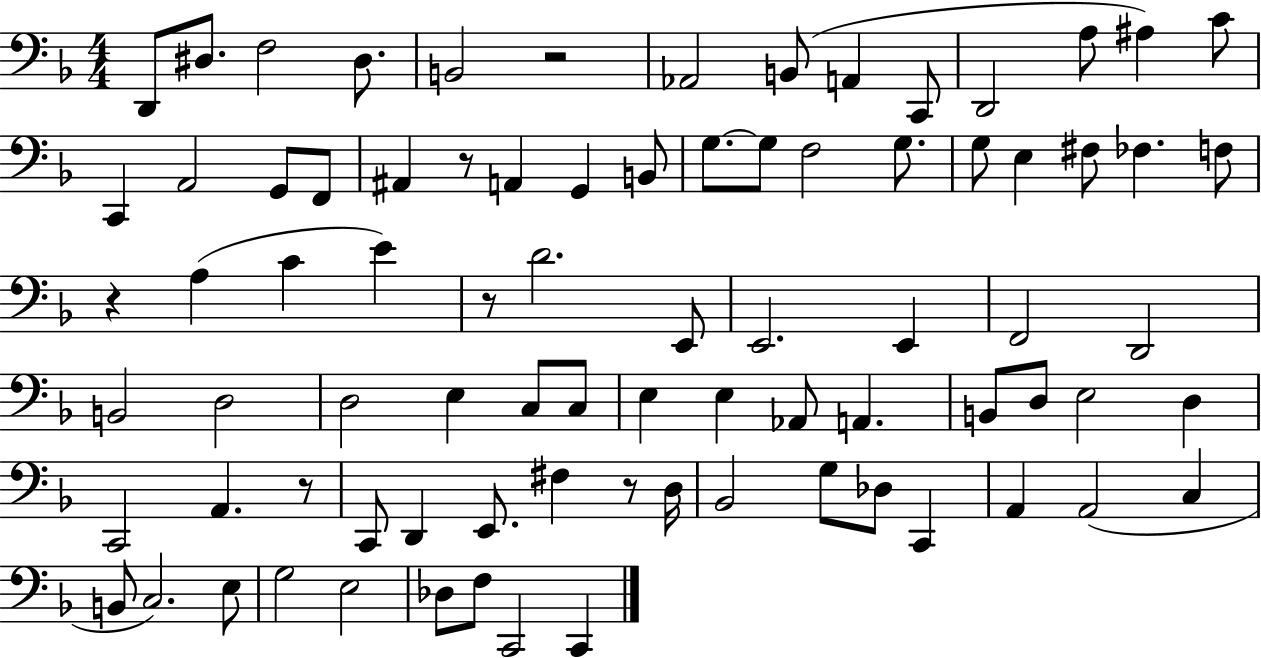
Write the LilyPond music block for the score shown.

{
  \clef bass
  \numericTimeSignature
  \time 4/4
  \key f \major
  d,8 dis8. f2 dis8. | b,2 r2 | aes,2 b,8( a,4 c,8 | d,2 a8 ais4) c'8 | \break c,4 a,2 g,8 f,8 | ais,4 r8 a,4 g,4 b,8 | g8.~ g8 f2 g8. | g8 e4 fis8 fes4. f8 | \break r4 a4( c'4 e'4) | r8 d'2. e,8 | e,2. e,4 | f,2 d,2 | \break b,2 d2 | d2 e4 c8 c8 | e4 e4 aes,8 a,4. | b,8 d8 e2 d4 | \break c,2 a,4. r8 | c,8 d,4 e,8. fis4 r8 d16 | bes,2 g8 des8 c,4 | a,4 a,2( c4 | \break b,8 c2.) e8 | g2 e2 | des8 f8 c,2 c,4 | \bar "|."
}